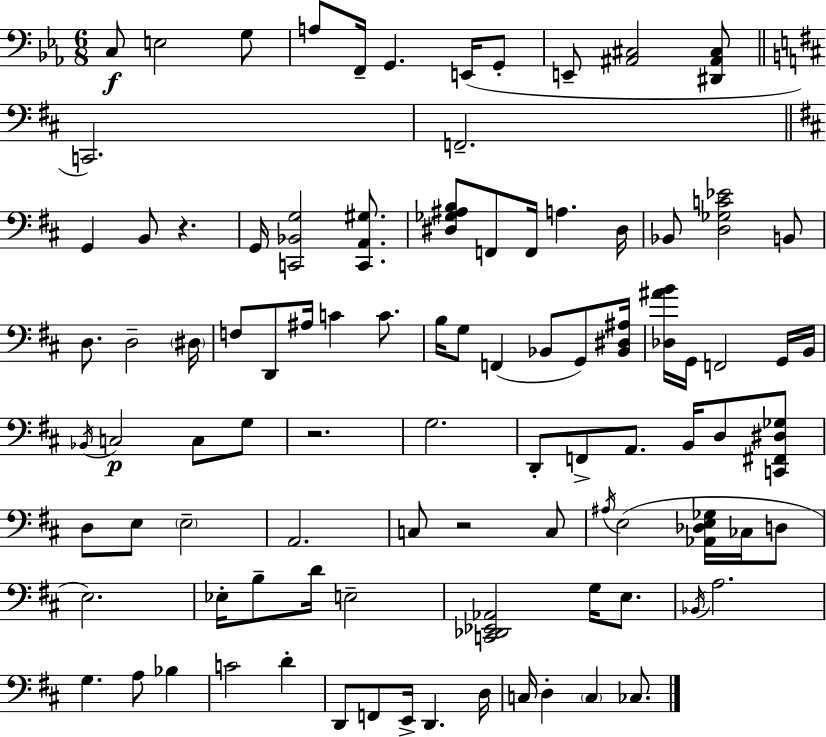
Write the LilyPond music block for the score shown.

{
  \clef bass
  \numericTimeSignature
  \time 6/8
  \key c \minor
  c8\f e2 g8 | a8 f,16-- g,4. e,16( g,8-. | e,8-- <ais, cis>2 <dis, ais, cis>8 | \bar "||" \break \key b \minor c,2.) | f,2.-- | \bar "||" \break \key b \minor g,4 b,8 r4. | g,16 <c, bes, g>2 <c, a, gis>8. | <dis ges ais b>8 f,8 f,16 a4. dis16 | bes,8 <d ges c' ees'>2 b,8 | \break d8. d2-- \parenthesize dis16 | f8 d,8 ais16 c'4 c'8. | b16 g8 f,4( bes,8 g,8) <bes, dis ais>16 | <des ais' b'>16 g,16 f,2 g,16 b,16 | \break \acciaccatura { bes,16 } c2\p c8 g8 | r2. | g2. | d,8-. f,8-> a,8. b,16 d8 <c, fis, dis ges>8 | \break d8 e8 \parenthesize e2-- | a,2. | c8 r2 c8 | \acciaccatura { ais16 }( e2 <aes, des e ges>16 ces16 d8 | \break e2.) | ees16-. b8-- d'16 e2-- | <c, des, ees, aes,>2 g16 e8. | \acciaccatura { bes,16 } a2. | \break g4. a8 bes4 | c'2 d'4-. | d,8 f,8 e,16-> d,4. d16 | c16 d4-. \parenthesize c4 ces8. | \break \bar "|."
}